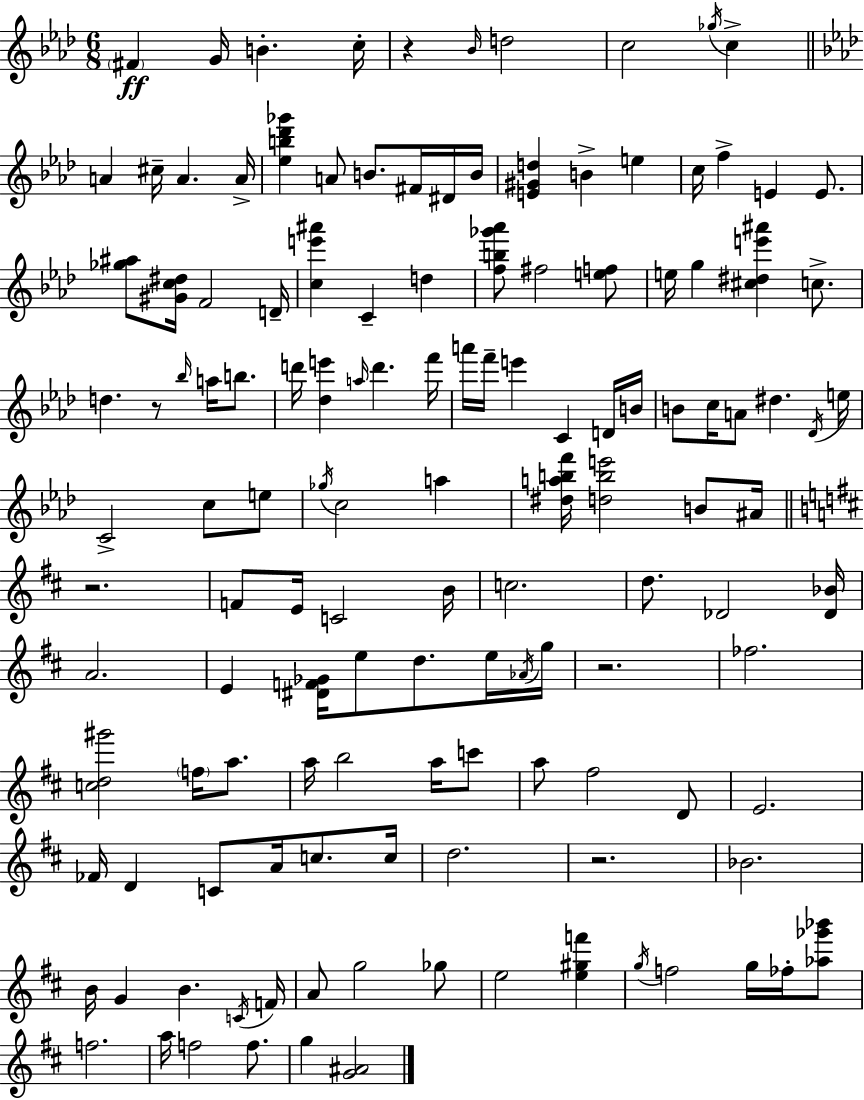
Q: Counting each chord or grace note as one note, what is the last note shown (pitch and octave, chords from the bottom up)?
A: [G4,A#4]